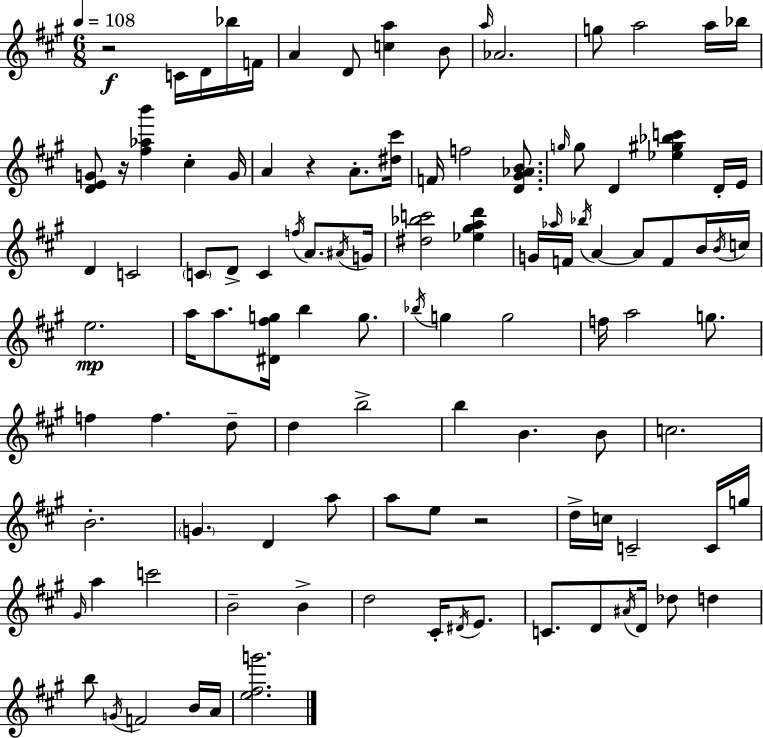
{
  \clef treble
  \numericTimeSignature
  \time 6/8
  \key a \major
  \tempo 4 = 108
  r2\f c'16 d'16 bes''16 f'16 | a'4 d'8 <c'' a''>4 b'8 | \grace { a''16 } aes'2. | g''8 a''2 a''16 bes''16 | \break <d' e' g'>8 r16 <fis'' aes'' b'''>4 cis''4-. g'16 | a'4 r4 a'8.-. <dis'' cis'''>16 | f'16 f''2 <d' gis' aes' b'>8. | \grace { g''16 } g''8 d'4 <ees'' gis'' bes'' c'''>4 d'16-. e'16 | \break d'4 c'2 | \parenthesize c'8 d'8-> c'4 \acciaccatura { f''16 } a'8. \acciaccatura { ais'16 } g'16 | <dis'' bes'' c'''>2 <ees'' gis'' a'' d'''>4 | g'16 \grace { aes''16 } f'16 \acciaccatura { bes''16 } a'4~ a'8 f'8 b'16 \acciaccatura { b'16 } c''16 | \break e''2.\mp | a''16 a''8. <dis' fis'' g''>16 b''4 g''8. | \acciaccatura { bes''16 } g''4 g''2 | f''16 a''2 g''8. | \break f''4 f''4. d''8-- | d''4 b''2-> | b''4 b'4. b'8 | c''2. | \break b'2.-. | \parenthesize g'4. d'4 a''8 | a''8 e''8 r2 | d''16-> c''16 c'2-- c'16 g''16 | \break \grace { gis'16 } a''4 c'''2 | b'2-- b'4-> | d''2 cis'16-. \acciaccatura { dis'16 } e'8. | c'8. d'8 \acciaccatura { ais'16 } d'16 des''8 d''4 | \break b''8 \acciaccatura { g'16 } f'2 b'16 a'16 | <e'' fis'' g'''>2. | \bar "|."
}